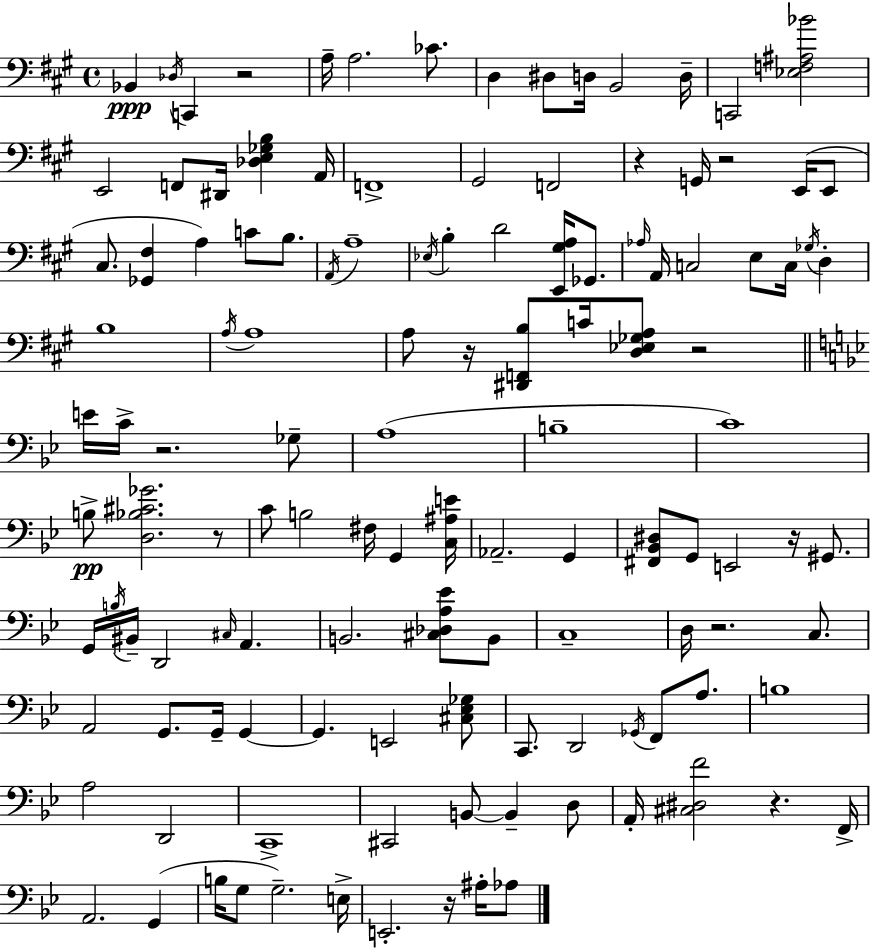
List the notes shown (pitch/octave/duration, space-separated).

Bb2/q {Db3/s} C2/q R/h A3/s A3/h. Cb4/e. D3/q D#3/e D3/s B2/h D3/s C2/h [Eb3,F3,A#3,Bb4]/h E2/h F2/e D#2/s [Db3,E3,Gb3,B3]/q A2/s F2/w G#2/h F2/h R/q G2/s R/h E2/s E2/e C#3/e. [Gb2,F#3]/q A3/q C4/e B3/e. {A2/s} A3/w {Eb3/s} B3/q D4/h [E2,G#3,A3]/s Gb2/e. {Ab3/s} A2/s C3/h E3/e C3/s {Gb3/s} D3/q B3/w {A3/s} A3/w A3/e R/s [D#2,F2,B3]/e C4/s [D3,Eb3,Gb3,A3]/e R/h E4/s C4/s R/h. Gb3/e A3/w B3/w C4/w B3/e [D3,Bb3,C#4,Gb4]/h. R/e C4/e B3/h F#3/s G2/q [C3,A#3,E4]/s Ab2/h. G2/q [F#2,Bb2,D#3]/e G2/e E2/h R/s G#2/e. G2/s {B3/s} B#2/s D2/h {C#3/s} A2/q. B2/h. [C#3,Db3,A3,Eb4]/e B2/e C3/w D3/s R/h. C3/e. A2/h G2/e. G2/s G2/q G2/q. E2/h [C#3,Eb3,Gb3]/e C2/e. D2/h {Gb2/s} F2/e A3/e. B3/w A3/h D2/h C2/w C#2/h B2/e B2/q D3/e A2/s [C#3,D#3,F4]/h R/q. F2/s A2/h. G2/q B3/s G3/e G3/h. E3/s E2/h. R/s A#3/s Ab3/e